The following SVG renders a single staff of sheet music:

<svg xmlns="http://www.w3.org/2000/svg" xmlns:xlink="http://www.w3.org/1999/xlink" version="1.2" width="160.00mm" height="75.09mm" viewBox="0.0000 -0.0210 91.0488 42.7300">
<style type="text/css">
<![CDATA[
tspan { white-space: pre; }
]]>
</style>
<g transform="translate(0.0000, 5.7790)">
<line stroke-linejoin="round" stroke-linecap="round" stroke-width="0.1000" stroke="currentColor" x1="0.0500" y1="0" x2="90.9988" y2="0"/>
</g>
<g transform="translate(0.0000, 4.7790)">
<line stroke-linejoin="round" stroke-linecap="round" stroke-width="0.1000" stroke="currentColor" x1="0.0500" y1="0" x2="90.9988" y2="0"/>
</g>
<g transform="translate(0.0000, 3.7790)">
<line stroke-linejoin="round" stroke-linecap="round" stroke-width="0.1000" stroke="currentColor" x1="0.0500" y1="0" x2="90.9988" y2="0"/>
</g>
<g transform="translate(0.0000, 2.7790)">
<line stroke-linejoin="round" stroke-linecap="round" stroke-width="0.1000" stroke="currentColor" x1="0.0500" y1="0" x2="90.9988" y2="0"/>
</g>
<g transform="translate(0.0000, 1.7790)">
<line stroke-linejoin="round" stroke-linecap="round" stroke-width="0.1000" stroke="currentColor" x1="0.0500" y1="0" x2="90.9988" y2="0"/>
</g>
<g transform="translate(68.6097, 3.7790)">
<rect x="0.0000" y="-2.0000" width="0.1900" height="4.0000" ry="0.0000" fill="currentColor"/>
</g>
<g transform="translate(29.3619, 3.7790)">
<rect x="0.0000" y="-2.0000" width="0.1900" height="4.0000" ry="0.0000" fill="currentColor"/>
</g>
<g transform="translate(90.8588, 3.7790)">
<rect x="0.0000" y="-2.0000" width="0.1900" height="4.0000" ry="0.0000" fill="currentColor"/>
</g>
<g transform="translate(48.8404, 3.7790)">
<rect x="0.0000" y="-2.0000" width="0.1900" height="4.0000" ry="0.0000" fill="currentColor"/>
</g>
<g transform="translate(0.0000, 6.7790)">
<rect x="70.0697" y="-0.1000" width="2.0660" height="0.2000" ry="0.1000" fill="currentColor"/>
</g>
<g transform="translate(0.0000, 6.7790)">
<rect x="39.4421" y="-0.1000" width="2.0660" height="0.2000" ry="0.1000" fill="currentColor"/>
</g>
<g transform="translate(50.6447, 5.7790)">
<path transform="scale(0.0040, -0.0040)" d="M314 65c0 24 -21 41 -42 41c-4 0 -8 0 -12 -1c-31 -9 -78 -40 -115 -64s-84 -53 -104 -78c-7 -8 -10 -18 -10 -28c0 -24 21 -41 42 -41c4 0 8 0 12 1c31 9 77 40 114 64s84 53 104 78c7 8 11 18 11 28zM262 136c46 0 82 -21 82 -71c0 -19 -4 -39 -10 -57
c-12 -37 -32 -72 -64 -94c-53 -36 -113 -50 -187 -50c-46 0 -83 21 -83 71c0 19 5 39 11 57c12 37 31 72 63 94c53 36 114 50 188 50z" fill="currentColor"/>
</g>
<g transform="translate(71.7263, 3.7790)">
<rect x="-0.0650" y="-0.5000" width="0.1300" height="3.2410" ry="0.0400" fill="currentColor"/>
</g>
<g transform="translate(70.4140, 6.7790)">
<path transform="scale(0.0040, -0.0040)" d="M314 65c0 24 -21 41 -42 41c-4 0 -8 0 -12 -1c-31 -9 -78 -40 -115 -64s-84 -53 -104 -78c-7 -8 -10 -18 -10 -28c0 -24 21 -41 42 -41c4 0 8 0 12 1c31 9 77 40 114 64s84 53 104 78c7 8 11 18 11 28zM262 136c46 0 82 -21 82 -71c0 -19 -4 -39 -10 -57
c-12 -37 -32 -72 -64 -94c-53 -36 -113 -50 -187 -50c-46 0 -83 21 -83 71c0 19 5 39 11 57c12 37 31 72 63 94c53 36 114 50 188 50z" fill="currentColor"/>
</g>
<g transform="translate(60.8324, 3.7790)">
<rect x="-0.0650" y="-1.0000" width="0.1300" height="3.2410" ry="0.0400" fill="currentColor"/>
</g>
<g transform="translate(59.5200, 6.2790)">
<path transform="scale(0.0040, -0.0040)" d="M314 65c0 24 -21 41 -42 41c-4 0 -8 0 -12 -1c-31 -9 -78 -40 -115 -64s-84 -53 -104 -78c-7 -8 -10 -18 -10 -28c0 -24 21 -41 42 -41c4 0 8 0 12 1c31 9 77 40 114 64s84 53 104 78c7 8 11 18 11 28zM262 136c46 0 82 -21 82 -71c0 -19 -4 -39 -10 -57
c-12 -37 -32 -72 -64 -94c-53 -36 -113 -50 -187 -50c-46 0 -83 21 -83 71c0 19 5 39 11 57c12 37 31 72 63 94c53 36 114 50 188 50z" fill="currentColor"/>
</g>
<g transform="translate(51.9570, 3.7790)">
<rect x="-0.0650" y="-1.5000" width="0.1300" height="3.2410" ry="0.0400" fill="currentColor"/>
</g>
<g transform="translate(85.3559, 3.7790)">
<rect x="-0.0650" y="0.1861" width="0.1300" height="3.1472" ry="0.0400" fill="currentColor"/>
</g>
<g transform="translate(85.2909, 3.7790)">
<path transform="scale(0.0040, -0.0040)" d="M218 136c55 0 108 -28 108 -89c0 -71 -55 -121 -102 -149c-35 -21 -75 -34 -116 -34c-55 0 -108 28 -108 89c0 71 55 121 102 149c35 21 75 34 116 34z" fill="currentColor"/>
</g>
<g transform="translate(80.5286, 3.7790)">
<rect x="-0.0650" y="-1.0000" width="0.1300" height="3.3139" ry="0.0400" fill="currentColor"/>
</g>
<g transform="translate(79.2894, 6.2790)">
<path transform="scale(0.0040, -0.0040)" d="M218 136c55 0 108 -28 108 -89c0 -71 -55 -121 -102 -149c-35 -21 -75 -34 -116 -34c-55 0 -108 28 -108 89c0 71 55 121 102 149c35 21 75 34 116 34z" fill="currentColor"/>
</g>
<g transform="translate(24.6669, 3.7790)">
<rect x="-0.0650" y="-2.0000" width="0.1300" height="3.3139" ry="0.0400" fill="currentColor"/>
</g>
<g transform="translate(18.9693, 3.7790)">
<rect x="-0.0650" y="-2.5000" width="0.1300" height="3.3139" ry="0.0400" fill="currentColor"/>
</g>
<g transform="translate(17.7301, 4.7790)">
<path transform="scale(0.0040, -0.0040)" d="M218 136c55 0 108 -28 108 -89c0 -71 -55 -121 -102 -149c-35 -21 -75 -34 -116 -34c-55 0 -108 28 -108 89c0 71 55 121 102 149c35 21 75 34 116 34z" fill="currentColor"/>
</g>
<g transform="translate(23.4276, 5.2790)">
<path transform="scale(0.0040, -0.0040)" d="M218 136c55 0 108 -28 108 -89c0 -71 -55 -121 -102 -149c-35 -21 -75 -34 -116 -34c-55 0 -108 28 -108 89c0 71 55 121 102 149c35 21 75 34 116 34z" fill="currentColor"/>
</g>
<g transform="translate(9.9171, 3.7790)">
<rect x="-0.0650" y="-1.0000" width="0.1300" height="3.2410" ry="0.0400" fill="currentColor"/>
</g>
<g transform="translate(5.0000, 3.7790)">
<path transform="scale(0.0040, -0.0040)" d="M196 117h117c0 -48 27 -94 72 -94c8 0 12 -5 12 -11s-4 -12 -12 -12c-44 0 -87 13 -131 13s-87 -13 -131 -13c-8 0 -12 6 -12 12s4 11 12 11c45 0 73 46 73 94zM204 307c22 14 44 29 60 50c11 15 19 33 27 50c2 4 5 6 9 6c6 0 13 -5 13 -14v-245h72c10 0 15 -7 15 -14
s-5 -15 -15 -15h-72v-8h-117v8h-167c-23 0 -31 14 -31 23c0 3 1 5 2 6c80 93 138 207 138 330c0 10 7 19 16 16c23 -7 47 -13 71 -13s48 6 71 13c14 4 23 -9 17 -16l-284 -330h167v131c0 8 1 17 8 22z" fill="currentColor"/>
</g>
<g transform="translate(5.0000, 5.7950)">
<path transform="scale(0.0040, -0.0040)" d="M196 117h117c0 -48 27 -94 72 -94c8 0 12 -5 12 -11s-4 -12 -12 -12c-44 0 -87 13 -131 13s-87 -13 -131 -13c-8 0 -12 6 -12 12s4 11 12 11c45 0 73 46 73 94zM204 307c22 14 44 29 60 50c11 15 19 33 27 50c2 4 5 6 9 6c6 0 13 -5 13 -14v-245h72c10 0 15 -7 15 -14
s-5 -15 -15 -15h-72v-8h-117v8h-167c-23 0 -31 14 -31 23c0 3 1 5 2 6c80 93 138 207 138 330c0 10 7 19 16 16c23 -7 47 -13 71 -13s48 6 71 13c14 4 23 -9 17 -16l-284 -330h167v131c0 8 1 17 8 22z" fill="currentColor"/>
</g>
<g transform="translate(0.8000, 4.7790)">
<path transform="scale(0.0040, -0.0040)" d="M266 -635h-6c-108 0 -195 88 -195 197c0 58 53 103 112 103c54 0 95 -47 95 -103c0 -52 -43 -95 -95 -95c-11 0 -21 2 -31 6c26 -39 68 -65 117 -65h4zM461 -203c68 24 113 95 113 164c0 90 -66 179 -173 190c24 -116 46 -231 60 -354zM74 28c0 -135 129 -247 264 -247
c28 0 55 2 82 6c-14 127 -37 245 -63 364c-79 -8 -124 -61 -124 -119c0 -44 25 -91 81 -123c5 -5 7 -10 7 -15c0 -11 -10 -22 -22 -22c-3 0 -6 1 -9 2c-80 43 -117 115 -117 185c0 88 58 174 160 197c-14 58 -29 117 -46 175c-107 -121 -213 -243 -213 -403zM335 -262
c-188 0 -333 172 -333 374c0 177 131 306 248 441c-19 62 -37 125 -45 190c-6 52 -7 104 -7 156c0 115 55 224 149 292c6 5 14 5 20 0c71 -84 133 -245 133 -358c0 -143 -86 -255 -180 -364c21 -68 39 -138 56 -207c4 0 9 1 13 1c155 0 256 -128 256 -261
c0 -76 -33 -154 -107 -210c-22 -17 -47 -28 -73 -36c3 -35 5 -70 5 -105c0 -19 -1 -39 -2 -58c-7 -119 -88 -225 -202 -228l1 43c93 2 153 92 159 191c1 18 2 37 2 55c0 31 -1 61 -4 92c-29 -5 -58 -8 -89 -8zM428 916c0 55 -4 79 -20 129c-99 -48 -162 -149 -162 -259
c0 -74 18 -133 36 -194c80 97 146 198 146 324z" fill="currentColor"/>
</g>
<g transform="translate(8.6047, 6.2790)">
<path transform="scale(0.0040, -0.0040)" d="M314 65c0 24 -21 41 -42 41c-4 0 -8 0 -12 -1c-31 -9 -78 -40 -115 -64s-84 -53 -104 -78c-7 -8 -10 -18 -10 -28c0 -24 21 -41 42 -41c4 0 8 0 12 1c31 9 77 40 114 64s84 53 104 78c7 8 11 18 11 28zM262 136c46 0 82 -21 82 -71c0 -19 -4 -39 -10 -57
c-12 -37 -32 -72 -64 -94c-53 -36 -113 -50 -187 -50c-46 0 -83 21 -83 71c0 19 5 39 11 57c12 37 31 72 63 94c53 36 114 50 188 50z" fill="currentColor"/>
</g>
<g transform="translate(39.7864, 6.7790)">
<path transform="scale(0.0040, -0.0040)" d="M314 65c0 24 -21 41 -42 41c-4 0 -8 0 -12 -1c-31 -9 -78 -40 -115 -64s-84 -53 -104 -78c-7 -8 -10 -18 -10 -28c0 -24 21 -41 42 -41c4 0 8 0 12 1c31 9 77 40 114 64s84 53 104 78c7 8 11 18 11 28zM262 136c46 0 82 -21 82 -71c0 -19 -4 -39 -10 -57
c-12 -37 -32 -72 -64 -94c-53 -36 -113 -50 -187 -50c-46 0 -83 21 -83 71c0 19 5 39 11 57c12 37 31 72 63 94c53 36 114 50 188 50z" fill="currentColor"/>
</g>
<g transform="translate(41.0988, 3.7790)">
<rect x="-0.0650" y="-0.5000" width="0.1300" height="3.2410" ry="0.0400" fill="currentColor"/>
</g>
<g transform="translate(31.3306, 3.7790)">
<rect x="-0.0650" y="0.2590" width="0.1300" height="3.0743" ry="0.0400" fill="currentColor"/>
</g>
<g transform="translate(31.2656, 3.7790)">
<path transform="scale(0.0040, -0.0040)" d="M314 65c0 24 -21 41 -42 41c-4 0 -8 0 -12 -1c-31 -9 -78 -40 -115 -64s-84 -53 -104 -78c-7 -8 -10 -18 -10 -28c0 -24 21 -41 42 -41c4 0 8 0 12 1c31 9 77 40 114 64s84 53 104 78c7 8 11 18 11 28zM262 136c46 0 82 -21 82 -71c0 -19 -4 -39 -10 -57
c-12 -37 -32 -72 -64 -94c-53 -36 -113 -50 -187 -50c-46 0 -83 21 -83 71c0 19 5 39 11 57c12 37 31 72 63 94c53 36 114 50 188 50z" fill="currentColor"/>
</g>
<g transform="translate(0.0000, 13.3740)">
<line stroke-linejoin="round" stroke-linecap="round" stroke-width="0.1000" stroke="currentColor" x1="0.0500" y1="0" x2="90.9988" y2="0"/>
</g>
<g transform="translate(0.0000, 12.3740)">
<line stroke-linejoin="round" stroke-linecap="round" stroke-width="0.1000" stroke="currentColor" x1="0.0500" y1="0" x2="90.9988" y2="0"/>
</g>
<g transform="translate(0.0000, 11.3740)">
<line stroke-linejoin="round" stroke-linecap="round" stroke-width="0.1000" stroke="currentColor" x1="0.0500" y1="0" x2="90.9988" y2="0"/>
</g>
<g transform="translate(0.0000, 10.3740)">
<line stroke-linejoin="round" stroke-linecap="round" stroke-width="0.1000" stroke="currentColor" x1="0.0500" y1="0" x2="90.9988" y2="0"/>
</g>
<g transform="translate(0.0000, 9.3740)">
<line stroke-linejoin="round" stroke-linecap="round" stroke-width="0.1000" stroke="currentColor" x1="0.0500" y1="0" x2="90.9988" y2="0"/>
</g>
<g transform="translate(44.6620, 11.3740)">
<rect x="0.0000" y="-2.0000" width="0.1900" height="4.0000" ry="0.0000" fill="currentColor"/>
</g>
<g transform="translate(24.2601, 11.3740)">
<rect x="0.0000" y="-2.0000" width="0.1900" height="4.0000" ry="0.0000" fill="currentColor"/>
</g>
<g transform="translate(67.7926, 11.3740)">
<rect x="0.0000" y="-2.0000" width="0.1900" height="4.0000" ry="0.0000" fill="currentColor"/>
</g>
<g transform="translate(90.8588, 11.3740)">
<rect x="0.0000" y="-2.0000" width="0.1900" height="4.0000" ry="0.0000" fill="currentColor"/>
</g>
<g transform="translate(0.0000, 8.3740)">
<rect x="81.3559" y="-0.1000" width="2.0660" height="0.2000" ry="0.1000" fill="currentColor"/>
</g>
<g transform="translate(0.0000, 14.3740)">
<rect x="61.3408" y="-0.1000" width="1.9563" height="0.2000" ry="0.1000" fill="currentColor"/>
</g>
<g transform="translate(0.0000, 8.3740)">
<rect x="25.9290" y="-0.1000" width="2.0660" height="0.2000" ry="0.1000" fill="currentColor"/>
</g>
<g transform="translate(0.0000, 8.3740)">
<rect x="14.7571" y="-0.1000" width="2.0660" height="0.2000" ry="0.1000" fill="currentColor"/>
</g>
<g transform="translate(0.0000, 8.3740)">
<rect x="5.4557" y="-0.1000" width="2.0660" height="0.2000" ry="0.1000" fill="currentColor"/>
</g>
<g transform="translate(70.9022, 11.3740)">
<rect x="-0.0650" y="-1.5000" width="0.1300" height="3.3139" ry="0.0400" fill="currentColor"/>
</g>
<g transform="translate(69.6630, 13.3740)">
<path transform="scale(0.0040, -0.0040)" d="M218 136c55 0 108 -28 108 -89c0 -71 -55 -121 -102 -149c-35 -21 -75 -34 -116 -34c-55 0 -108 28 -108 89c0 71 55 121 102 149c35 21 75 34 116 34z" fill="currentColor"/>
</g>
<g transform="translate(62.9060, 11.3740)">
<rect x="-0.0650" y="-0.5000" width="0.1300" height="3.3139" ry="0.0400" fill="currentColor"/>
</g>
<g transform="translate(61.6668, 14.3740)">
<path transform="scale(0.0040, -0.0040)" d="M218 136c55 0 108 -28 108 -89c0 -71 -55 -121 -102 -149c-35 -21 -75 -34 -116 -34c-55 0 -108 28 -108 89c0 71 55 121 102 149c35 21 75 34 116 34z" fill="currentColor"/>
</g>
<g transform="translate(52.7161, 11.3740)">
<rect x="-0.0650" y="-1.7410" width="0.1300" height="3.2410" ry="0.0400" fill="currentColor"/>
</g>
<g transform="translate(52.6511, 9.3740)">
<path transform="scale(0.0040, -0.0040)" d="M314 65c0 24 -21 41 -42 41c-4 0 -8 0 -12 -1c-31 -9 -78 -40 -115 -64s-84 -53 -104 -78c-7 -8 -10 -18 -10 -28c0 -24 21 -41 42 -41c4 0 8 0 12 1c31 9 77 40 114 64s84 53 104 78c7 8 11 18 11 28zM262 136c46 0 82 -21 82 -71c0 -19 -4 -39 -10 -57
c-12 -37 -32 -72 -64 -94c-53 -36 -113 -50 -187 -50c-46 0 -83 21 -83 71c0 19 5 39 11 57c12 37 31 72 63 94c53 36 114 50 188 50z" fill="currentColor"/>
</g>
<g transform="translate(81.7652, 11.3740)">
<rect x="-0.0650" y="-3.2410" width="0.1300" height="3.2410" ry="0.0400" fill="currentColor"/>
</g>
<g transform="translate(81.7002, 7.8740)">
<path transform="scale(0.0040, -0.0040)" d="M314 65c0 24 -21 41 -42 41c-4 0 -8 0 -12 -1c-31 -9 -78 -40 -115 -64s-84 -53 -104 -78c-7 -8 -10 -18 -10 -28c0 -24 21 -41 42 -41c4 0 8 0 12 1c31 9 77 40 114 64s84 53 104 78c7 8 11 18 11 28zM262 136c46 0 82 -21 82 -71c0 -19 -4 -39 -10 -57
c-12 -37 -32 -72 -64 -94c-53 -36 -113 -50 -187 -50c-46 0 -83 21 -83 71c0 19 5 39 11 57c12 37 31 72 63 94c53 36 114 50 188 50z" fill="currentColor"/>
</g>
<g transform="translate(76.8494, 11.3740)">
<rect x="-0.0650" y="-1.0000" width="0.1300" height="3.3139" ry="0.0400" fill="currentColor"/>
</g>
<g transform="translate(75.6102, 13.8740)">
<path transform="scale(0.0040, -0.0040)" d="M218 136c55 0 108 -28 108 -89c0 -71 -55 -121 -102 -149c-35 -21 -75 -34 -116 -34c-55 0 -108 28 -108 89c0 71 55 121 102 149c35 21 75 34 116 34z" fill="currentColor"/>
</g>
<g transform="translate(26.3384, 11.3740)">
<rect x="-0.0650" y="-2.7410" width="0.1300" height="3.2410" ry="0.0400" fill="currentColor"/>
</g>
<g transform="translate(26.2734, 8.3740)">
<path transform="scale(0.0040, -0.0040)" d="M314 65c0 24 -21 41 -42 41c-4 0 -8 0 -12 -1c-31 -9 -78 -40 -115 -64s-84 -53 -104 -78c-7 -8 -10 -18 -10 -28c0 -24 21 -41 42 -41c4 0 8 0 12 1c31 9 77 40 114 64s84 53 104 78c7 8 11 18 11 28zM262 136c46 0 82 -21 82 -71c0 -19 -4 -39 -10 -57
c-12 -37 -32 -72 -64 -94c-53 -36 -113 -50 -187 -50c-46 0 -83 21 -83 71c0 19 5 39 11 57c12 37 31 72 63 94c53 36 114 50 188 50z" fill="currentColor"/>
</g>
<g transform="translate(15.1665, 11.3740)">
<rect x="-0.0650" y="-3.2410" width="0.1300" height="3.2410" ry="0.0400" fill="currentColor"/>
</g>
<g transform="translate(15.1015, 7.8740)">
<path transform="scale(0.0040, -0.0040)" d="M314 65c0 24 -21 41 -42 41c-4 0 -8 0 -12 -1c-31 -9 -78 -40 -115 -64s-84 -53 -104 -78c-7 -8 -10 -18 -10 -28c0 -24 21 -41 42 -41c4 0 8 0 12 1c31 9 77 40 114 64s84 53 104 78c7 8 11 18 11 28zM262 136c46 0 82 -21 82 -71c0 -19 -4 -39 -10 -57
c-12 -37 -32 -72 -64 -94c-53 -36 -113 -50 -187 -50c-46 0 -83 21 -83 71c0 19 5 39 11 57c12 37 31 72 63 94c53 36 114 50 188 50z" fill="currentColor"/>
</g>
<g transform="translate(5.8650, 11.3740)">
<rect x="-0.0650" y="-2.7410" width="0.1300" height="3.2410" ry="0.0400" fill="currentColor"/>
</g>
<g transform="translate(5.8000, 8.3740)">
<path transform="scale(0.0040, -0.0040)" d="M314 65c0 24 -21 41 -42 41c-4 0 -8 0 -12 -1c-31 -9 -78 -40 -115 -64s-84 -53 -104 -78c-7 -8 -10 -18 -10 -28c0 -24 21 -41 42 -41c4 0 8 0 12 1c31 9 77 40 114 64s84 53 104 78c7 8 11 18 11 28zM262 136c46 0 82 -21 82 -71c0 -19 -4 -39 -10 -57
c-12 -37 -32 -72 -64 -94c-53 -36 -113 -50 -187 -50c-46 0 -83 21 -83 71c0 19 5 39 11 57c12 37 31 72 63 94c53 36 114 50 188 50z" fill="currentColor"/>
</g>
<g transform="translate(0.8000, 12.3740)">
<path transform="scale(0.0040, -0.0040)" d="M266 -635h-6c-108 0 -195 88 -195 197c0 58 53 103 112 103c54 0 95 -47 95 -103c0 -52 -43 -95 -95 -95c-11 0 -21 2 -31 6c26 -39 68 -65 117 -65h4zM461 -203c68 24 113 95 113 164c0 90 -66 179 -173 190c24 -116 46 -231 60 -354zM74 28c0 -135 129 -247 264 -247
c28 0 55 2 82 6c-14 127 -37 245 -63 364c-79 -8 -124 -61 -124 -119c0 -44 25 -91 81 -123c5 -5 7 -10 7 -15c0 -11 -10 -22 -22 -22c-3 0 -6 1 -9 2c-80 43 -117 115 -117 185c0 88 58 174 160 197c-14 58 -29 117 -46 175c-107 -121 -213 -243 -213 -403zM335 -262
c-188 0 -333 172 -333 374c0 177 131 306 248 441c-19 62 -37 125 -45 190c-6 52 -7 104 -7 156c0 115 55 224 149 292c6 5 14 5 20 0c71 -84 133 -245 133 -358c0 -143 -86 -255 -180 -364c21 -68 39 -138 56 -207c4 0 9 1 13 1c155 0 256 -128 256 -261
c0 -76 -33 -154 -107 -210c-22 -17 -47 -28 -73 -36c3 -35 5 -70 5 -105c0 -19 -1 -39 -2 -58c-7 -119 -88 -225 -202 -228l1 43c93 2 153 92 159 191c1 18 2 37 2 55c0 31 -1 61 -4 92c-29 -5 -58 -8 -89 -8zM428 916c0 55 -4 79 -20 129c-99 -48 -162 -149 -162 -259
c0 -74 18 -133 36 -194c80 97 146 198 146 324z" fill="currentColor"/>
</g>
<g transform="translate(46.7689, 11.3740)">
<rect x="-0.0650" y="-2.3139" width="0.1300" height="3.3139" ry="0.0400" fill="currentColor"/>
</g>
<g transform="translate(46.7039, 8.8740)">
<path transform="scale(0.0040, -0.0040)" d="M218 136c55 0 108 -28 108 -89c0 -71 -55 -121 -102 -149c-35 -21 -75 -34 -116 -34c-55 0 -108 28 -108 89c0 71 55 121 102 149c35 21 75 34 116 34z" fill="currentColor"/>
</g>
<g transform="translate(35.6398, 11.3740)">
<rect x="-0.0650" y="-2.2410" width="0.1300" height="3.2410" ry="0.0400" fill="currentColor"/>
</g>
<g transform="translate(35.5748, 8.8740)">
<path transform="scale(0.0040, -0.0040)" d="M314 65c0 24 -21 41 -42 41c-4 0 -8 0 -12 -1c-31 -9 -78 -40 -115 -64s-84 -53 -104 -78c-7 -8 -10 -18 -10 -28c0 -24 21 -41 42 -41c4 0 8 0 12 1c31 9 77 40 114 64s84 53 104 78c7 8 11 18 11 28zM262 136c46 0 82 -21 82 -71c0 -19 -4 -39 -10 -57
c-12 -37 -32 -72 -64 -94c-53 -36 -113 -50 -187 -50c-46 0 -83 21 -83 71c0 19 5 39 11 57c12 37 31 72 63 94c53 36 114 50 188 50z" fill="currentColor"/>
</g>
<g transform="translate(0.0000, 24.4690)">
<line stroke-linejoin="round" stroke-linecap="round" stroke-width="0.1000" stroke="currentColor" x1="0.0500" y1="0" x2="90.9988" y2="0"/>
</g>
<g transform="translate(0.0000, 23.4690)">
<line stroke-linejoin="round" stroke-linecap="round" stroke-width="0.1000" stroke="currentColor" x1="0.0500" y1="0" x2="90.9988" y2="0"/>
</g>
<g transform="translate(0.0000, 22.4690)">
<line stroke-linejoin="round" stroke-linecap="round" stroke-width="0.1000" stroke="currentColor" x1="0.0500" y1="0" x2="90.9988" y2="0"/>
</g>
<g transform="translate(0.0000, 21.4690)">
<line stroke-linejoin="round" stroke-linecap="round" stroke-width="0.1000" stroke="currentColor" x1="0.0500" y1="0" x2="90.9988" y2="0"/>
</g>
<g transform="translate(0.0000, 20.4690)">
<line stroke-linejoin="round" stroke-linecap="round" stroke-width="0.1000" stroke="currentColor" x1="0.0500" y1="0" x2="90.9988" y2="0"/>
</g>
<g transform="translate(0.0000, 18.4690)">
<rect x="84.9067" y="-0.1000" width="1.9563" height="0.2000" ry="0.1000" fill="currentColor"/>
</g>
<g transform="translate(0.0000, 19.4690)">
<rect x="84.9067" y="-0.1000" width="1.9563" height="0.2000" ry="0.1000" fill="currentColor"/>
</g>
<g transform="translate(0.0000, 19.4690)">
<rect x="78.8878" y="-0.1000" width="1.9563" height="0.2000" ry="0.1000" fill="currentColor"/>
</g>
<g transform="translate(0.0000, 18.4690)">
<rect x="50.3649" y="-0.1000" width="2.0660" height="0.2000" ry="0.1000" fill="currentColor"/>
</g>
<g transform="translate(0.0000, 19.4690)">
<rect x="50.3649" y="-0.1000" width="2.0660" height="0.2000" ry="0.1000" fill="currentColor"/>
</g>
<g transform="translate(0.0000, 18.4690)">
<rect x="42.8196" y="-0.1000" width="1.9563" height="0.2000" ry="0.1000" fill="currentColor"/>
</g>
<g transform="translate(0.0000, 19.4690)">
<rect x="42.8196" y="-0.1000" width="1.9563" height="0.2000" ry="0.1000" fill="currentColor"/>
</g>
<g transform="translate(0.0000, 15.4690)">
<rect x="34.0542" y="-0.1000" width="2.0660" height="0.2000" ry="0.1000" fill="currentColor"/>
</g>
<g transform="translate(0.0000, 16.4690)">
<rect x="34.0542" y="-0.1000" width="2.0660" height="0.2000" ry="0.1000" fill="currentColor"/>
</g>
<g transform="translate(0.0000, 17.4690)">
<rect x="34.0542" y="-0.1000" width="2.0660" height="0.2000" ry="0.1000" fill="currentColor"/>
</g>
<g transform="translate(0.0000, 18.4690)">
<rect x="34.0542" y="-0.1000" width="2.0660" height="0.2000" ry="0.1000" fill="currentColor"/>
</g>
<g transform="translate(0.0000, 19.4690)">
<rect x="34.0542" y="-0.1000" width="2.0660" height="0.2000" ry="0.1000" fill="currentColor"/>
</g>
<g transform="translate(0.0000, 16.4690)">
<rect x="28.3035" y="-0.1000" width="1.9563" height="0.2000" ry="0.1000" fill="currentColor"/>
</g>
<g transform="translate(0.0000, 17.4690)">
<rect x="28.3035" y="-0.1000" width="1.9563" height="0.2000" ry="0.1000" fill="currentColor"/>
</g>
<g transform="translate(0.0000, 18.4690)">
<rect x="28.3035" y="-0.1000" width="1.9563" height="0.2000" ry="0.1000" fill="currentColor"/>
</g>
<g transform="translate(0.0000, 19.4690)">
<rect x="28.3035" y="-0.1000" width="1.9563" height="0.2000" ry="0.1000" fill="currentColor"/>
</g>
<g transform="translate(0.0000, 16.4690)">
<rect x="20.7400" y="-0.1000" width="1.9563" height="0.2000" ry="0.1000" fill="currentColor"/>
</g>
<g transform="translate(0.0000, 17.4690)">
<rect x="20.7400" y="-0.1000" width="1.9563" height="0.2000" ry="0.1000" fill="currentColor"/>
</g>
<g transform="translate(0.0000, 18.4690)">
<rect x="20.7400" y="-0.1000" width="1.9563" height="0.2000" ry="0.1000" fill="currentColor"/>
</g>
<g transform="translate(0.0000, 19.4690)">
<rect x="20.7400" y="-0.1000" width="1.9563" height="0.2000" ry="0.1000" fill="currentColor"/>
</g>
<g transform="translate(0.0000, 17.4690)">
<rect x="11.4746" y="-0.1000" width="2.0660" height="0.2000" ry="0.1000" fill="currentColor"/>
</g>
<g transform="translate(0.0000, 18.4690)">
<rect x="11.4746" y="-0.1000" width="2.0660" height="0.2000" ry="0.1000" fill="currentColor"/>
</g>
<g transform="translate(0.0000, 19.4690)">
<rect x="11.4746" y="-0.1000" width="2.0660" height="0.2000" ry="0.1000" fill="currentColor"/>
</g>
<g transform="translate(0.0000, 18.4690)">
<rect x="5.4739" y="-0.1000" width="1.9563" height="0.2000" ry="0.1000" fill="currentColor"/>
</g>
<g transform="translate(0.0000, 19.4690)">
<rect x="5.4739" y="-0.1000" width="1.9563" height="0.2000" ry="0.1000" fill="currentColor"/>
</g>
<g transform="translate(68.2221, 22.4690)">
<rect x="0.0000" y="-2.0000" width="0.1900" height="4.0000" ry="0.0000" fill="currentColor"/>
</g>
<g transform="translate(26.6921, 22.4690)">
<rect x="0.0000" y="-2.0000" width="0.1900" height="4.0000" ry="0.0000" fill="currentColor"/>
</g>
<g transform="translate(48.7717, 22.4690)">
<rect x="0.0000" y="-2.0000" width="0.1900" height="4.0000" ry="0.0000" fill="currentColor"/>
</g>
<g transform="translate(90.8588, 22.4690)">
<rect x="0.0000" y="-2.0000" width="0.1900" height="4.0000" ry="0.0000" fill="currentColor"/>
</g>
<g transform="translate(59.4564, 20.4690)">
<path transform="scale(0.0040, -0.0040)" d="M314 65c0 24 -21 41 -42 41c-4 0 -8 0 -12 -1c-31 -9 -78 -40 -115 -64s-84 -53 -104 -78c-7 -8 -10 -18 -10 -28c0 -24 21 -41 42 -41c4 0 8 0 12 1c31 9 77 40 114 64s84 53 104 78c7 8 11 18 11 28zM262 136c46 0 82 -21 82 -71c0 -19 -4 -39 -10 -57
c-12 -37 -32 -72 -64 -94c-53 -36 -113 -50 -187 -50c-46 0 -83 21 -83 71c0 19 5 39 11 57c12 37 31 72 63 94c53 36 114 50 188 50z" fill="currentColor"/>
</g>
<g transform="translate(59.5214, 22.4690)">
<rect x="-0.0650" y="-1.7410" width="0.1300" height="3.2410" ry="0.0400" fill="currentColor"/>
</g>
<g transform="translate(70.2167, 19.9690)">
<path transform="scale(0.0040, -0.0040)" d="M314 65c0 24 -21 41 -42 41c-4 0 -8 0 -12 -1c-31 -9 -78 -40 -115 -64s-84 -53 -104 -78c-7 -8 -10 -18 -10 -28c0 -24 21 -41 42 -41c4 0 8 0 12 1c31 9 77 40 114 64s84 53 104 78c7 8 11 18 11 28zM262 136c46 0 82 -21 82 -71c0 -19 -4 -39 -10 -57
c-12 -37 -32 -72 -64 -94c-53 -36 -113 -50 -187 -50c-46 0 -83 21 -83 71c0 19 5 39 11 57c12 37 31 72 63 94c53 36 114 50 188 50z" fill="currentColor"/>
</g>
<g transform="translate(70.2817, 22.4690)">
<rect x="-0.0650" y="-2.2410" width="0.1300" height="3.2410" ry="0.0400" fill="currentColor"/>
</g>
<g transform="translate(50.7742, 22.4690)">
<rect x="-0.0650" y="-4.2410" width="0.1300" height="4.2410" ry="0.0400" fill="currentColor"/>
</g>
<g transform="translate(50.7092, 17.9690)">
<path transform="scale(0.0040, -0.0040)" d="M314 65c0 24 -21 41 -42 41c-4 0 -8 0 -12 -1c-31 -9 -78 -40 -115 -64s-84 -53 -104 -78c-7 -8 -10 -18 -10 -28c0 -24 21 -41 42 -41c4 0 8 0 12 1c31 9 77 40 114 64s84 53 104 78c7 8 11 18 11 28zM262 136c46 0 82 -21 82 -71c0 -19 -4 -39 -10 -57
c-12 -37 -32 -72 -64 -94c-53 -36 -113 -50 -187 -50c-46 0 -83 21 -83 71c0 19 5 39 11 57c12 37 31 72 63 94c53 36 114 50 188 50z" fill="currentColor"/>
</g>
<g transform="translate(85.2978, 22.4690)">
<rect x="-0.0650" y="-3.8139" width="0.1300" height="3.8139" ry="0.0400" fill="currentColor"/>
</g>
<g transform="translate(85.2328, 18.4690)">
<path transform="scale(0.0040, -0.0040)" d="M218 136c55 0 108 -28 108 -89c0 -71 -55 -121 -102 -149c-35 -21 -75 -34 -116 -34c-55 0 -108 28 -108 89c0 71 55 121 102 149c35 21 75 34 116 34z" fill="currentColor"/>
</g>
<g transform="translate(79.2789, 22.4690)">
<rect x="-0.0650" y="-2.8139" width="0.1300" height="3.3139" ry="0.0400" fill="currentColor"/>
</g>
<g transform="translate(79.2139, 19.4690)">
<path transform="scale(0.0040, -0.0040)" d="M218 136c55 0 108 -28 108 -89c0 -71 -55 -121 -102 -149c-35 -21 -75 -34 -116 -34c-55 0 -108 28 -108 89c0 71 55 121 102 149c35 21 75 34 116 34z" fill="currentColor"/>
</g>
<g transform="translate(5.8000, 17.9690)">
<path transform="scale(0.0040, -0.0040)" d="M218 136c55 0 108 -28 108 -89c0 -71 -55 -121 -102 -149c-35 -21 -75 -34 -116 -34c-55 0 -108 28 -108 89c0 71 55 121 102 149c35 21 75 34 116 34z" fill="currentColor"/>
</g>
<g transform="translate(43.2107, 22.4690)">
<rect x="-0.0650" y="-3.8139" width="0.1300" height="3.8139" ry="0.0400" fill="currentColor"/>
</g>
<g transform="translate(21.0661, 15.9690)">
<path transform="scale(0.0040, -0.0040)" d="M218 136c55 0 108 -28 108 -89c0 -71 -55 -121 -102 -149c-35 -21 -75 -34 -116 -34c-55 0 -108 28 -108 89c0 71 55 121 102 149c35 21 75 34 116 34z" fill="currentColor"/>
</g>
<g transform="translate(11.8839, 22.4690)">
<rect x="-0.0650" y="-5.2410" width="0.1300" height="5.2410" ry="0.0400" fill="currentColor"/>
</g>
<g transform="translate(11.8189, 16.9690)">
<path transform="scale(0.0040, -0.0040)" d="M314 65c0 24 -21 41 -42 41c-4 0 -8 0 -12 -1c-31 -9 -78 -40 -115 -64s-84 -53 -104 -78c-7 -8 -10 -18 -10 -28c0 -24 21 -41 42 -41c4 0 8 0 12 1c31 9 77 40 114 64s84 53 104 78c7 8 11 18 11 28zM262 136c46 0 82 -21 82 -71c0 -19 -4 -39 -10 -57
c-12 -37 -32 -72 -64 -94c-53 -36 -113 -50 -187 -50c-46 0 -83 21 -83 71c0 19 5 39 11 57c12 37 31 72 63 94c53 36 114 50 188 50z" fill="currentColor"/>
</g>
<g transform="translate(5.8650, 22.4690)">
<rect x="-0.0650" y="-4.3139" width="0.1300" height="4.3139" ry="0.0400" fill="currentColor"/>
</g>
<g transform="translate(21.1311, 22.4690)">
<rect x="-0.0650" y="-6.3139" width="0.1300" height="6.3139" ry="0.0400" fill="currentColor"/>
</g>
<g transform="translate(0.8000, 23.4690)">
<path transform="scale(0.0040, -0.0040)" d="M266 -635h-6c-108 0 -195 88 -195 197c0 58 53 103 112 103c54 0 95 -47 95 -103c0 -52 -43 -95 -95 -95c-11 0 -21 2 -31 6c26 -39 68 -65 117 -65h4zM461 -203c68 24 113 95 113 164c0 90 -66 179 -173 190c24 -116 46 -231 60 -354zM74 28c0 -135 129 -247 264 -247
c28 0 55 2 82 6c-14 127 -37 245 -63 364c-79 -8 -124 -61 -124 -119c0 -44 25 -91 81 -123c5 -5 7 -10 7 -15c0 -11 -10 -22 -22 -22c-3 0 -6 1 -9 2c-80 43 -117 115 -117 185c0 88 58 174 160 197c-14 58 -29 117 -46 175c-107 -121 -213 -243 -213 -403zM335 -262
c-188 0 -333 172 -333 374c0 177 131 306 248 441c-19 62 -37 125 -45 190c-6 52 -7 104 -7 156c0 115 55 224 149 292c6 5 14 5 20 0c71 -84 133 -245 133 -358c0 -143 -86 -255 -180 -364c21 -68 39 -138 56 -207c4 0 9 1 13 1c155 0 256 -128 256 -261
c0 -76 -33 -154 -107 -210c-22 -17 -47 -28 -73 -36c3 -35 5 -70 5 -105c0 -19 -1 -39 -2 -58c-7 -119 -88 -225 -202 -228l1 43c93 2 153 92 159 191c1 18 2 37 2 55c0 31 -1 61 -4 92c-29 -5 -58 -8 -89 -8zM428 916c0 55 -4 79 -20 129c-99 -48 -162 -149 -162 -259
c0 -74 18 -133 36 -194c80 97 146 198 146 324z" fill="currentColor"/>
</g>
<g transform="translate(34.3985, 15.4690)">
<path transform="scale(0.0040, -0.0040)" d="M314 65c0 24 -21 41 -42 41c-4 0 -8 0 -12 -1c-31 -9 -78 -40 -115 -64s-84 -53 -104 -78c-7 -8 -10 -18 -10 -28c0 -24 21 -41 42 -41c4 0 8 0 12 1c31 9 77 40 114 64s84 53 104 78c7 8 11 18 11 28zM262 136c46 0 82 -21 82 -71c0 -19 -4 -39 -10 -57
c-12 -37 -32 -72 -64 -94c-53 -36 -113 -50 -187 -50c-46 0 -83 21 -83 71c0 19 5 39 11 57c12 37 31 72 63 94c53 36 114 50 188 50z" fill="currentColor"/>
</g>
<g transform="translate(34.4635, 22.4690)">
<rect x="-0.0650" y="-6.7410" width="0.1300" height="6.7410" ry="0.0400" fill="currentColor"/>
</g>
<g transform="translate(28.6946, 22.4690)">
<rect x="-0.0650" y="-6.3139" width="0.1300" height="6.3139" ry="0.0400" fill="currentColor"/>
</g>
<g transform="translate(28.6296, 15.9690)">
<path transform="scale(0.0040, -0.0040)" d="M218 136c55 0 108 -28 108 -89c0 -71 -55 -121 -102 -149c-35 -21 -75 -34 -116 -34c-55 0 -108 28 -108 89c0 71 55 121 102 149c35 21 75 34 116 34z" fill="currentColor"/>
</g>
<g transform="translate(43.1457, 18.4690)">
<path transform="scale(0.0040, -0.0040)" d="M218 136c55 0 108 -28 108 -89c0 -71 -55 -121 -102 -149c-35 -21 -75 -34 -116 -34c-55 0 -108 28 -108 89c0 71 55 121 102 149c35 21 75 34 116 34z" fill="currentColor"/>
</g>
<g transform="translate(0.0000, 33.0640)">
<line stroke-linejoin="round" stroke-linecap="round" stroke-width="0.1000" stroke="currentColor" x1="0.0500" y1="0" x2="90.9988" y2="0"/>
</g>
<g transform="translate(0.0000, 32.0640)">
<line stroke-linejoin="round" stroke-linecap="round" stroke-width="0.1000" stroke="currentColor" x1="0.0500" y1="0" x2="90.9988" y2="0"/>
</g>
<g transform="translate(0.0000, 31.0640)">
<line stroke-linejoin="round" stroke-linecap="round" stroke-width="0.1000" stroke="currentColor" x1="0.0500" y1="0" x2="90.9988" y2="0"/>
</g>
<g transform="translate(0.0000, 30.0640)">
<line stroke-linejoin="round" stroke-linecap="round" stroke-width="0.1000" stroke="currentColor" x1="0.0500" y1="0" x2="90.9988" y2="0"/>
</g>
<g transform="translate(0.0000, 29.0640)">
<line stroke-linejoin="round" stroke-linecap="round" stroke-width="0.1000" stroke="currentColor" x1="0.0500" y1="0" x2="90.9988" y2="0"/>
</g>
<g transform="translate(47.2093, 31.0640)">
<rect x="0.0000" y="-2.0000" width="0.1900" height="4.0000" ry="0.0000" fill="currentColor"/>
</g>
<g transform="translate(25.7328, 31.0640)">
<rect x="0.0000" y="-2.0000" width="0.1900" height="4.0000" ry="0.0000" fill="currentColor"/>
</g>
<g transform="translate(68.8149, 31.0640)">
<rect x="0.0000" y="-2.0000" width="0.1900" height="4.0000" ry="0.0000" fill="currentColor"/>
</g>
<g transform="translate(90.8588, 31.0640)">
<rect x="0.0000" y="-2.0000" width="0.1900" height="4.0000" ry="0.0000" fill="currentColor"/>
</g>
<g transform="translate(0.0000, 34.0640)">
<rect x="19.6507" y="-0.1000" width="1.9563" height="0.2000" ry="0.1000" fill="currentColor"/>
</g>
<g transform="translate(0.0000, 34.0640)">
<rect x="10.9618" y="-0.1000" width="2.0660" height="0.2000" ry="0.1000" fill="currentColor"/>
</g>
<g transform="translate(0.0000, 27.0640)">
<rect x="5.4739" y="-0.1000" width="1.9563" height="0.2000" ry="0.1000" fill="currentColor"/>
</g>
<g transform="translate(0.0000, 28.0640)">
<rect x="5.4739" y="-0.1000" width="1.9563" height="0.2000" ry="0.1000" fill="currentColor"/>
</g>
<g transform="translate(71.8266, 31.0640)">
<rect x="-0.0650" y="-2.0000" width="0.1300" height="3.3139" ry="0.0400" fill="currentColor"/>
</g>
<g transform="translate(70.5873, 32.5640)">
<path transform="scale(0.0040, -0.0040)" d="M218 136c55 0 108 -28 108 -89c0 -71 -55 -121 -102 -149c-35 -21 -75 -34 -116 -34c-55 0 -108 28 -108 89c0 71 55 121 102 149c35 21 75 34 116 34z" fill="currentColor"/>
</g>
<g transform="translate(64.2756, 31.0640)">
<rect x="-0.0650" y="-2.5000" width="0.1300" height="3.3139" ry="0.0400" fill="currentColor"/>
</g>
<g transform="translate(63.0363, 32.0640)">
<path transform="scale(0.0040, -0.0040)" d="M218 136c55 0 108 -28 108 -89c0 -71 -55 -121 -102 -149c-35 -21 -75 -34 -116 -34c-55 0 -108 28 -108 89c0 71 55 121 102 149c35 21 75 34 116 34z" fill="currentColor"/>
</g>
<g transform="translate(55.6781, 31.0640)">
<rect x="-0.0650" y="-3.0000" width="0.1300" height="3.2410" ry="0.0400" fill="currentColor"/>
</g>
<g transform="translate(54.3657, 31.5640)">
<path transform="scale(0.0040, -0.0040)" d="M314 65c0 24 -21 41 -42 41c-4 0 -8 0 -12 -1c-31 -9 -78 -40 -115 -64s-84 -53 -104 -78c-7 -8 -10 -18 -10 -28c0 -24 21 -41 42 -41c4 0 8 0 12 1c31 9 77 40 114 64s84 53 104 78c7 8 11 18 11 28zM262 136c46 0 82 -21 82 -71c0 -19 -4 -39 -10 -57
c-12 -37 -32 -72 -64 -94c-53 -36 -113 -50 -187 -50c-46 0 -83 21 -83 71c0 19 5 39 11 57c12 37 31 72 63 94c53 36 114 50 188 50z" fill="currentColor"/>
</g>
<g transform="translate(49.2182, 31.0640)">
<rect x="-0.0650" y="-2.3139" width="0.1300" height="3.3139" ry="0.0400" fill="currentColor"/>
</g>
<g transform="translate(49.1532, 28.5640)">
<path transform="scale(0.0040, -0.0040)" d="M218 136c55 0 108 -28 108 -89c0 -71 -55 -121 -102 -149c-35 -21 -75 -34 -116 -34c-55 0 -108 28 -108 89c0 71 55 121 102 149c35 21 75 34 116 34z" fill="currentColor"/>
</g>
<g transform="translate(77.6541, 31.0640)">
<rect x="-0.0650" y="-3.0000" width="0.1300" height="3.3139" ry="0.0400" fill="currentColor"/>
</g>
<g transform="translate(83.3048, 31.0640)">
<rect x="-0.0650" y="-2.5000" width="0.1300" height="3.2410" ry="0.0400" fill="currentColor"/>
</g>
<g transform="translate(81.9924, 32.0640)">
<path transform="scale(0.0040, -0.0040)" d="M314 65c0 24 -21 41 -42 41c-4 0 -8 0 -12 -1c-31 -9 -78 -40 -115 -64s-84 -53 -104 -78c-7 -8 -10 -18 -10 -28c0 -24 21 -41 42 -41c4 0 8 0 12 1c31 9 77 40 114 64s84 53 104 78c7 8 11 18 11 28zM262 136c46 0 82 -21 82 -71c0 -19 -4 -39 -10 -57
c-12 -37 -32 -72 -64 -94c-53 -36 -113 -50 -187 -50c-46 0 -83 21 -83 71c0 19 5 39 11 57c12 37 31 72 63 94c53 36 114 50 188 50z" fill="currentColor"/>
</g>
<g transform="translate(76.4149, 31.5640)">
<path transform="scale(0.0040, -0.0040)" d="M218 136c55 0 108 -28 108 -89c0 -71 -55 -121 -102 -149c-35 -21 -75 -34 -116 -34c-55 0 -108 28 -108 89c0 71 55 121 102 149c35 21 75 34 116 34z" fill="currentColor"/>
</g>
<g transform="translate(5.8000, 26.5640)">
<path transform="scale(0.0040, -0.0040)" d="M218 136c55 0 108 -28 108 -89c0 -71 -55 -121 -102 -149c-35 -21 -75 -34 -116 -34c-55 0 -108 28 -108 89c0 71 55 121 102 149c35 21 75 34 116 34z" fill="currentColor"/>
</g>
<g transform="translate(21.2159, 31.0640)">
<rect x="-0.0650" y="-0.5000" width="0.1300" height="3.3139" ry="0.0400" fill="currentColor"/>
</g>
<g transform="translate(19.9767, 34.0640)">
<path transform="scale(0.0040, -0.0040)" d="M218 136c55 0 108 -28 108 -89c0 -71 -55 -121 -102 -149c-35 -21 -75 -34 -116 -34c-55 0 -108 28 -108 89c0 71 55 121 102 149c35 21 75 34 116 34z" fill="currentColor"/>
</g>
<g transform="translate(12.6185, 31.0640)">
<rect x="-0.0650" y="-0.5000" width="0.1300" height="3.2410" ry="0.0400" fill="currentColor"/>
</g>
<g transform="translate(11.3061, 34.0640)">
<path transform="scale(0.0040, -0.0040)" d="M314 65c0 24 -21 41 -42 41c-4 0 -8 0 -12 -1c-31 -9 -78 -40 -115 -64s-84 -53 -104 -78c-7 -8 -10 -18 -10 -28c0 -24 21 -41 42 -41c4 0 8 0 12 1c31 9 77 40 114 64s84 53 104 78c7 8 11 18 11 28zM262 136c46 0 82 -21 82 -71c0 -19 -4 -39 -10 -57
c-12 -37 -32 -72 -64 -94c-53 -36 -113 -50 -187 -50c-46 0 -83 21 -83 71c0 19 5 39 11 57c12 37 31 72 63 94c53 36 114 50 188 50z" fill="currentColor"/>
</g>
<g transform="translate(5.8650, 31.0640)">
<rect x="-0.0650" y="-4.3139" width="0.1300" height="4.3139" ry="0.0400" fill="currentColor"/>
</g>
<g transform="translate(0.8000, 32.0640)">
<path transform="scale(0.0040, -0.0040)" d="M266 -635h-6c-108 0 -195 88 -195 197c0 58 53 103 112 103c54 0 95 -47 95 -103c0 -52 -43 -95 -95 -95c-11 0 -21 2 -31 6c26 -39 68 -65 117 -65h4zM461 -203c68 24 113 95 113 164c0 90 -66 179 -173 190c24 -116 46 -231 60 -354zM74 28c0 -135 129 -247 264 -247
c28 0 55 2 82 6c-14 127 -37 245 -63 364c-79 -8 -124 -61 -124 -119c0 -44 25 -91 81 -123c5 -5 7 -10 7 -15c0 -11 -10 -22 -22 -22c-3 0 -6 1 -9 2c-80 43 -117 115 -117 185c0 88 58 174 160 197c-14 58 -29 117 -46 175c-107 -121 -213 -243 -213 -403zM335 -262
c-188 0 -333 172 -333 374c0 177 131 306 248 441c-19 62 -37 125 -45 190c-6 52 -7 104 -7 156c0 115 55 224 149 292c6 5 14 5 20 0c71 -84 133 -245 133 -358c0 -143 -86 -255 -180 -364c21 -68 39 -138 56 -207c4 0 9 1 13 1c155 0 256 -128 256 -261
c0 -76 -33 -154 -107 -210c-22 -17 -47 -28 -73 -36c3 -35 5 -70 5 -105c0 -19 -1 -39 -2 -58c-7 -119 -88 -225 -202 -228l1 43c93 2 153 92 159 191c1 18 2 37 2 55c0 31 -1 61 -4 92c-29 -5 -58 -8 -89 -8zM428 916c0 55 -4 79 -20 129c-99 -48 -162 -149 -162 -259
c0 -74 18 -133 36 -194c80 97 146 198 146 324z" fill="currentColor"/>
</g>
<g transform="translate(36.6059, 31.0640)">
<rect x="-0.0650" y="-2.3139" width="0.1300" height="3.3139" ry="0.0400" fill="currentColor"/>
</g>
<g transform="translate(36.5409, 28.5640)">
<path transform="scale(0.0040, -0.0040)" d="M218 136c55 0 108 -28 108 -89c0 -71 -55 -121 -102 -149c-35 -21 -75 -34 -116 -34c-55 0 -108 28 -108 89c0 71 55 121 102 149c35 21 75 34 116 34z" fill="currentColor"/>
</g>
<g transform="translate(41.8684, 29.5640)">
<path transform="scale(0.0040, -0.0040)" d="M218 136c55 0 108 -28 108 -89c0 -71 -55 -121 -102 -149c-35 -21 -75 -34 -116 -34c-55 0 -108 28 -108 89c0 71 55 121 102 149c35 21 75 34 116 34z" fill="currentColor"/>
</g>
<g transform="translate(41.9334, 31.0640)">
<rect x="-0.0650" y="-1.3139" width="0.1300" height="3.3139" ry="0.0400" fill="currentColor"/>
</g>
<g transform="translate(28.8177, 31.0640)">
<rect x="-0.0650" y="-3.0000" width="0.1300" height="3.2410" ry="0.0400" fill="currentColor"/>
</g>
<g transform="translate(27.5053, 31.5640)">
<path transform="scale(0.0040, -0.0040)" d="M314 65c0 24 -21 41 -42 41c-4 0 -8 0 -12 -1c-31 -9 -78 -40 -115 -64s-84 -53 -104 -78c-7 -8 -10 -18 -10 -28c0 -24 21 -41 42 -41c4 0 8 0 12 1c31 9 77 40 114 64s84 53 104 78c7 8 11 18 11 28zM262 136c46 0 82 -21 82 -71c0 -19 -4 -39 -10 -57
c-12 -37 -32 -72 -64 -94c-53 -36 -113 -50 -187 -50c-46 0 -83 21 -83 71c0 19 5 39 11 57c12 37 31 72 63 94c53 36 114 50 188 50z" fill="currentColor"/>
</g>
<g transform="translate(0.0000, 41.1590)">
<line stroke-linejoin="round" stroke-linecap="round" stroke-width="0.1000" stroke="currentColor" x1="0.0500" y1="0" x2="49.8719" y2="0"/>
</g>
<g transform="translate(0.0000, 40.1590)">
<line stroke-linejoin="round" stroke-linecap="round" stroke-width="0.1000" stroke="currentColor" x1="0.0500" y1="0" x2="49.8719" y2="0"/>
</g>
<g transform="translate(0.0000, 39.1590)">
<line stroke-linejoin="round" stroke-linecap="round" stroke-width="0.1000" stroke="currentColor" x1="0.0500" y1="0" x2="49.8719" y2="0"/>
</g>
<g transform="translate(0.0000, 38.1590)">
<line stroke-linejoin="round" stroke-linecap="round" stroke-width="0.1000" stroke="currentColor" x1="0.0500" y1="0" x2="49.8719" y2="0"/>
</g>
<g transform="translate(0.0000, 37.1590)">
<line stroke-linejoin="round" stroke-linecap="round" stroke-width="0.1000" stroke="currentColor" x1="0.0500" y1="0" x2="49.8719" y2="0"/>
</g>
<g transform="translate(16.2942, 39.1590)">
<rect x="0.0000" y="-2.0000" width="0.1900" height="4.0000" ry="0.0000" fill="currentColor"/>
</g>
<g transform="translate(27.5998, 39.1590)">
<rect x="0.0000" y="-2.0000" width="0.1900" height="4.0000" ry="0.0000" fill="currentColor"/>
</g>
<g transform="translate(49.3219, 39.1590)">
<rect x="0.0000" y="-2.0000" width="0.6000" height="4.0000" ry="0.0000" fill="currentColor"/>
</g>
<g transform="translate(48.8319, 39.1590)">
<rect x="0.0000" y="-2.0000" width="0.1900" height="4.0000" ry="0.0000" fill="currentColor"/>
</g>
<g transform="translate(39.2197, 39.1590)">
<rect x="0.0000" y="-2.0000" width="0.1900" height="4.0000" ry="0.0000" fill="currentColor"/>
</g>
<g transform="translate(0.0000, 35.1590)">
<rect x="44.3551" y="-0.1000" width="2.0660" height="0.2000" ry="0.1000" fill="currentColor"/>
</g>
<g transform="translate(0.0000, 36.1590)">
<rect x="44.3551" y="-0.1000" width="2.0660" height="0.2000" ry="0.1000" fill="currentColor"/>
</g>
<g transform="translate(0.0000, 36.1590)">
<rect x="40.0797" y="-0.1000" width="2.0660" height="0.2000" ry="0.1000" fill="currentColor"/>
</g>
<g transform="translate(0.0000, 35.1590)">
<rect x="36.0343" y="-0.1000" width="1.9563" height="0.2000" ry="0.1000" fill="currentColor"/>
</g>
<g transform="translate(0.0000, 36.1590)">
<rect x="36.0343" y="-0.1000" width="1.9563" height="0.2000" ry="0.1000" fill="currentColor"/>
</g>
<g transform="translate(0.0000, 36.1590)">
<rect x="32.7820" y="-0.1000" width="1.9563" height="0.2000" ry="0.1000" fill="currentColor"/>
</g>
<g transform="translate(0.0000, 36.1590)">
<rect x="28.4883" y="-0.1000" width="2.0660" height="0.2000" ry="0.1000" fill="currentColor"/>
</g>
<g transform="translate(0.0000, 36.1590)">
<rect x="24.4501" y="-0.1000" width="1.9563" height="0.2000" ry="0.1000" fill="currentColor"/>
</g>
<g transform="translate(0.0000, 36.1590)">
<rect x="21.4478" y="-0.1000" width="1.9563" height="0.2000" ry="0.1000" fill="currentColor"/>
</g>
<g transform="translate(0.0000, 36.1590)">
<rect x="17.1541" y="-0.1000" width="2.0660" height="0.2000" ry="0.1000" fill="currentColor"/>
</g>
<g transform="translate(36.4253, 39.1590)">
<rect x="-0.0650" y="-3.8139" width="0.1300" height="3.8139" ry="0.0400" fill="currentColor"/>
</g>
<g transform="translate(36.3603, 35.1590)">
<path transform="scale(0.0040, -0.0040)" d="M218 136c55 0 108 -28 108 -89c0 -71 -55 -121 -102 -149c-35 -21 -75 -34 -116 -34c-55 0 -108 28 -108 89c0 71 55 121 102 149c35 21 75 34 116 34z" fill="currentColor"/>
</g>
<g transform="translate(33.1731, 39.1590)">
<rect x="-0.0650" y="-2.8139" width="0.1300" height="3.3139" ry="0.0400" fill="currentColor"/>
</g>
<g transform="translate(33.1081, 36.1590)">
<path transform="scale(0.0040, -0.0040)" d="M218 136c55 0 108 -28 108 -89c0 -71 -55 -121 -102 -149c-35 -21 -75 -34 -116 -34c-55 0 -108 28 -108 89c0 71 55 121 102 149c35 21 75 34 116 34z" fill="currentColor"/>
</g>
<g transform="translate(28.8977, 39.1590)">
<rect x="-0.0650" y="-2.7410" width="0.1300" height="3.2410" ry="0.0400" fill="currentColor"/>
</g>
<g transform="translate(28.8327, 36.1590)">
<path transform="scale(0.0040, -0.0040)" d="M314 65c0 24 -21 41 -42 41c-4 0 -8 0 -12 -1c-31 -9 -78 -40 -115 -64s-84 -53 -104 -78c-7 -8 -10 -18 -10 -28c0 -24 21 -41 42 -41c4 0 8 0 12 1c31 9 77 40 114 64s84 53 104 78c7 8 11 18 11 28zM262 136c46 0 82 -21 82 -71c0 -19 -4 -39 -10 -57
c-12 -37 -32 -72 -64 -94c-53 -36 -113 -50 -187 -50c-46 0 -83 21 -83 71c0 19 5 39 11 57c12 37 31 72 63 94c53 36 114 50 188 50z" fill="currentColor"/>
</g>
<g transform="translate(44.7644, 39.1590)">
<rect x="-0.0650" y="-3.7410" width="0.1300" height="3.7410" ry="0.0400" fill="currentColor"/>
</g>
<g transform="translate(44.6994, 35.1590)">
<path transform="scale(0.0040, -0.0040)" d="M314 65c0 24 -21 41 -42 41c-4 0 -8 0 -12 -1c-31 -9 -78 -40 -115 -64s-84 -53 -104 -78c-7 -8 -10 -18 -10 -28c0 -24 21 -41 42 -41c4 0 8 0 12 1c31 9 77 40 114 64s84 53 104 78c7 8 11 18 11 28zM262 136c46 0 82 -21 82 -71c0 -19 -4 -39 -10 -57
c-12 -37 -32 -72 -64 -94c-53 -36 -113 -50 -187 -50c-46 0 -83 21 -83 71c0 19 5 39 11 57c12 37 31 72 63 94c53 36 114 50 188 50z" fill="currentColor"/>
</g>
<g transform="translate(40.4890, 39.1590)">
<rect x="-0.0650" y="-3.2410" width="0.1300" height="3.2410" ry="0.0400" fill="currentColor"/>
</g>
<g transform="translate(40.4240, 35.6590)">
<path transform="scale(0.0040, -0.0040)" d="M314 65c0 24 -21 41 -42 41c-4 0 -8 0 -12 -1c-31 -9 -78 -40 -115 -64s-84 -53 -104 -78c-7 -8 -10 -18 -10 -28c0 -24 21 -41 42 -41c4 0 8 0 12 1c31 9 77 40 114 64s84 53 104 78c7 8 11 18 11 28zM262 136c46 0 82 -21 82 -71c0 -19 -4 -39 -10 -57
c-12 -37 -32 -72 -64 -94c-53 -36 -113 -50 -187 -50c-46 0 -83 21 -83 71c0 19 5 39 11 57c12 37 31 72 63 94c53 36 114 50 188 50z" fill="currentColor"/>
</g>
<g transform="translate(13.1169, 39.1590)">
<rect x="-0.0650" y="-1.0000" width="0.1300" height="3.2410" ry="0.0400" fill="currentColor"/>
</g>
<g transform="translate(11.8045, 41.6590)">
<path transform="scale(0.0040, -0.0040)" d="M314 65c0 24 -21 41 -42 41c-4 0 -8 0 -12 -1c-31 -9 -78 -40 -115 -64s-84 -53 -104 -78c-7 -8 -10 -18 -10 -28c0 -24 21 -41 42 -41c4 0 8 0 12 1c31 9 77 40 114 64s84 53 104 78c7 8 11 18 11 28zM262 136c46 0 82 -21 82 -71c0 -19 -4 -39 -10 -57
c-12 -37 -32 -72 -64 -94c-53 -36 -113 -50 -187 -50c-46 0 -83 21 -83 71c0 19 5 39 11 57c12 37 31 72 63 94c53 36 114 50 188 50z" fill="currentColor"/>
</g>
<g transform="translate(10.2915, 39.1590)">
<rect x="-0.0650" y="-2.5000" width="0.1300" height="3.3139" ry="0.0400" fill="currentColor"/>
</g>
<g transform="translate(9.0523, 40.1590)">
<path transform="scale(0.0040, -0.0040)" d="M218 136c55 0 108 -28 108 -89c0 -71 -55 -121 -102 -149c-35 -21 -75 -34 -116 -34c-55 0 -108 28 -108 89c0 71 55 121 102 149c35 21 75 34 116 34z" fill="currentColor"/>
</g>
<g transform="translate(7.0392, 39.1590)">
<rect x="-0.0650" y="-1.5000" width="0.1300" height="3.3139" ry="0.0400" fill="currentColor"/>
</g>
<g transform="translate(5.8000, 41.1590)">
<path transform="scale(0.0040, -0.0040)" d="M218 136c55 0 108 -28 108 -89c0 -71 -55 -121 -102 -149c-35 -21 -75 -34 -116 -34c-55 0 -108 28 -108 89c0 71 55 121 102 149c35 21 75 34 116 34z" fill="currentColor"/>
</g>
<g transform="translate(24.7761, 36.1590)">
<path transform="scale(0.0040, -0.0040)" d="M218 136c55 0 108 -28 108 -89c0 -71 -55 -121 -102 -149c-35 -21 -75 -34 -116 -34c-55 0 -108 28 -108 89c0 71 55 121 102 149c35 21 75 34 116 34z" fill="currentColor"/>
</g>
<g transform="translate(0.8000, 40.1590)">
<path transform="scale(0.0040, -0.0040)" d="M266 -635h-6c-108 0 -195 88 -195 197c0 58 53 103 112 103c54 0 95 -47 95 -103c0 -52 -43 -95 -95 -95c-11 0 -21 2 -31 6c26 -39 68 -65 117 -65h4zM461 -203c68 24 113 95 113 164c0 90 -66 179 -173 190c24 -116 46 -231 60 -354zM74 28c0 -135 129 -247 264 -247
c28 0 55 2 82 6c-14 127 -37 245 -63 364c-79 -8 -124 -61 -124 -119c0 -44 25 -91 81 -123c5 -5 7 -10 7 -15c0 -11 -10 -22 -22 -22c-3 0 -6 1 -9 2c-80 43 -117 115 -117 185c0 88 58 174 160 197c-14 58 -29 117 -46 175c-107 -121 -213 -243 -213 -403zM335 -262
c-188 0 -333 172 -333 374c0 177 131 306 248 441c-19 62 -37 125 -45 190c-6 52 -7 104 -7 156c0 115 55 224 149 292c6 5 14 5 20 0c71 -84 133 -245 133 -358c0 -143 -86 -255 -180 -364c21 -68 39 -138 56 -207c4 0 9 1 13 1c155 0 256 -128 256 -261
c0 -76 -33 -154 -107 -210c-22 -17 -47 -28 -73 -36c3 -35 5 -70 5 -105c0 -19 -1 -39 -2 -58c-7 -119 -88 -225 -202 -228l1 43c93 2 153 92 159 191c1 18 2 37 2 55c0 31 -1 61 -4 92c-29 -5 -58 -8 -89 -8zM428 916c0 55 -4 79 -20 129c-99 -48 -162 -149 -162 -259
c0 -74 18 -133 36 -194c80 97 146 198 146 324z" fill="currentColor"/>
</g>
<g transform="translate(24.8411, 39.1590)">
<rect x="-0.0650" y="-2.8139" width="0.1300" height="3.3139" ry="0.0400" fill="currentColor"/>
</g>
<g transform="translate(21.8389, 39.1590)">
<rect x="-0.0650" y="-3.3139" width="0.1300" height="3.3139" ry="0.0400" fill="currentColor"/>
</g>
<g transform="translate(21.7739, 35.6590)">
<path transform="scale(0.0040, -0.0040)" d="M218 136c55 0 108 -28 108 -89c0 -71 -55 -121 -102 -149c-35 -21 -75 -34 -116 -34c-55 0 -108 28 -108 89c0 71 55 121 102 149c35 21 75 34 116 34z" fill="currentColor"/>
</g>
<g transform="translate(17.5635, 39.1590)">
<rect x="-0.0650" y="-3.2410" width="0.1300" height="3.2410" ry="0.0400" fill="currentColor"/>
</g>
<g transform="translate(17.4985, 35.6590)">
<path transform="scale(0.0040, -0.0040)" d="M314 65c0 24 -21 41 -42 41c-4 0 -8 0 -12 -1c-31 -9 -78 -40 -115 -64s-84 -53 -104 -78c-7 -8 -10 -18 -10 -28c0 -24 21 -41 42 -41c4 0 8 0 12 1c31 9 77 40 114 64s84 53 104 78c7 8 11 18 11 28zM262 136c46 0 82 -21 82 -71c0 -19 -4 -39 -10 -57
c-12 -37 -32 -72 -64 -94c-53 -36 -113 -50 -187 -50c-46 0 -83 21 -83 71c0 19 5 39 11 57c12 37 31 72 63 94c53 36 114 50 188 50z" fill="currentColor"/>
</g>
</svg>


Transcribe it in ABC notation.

X:1
T:
M:4/4
L:1/8
K:C
D4 G2 F2 | B4 C4 | E4 D4 | C4 D2 B2 |
a4 b4 | a4 g4 | g2 f4 C2 | E2 D2 b4 |
d'2 f'4 a'2 | a'2 b'4 c'2 | d'4 f4 | g4 a2 c'2 |
d'2 C4 C2 | A4 g2 e2 | g2 A4 G2 | F2 A2 G4 |
E2 G2 D4 | b4 b2 a2 | a4 a2 c'2 | b4 c'4 |]